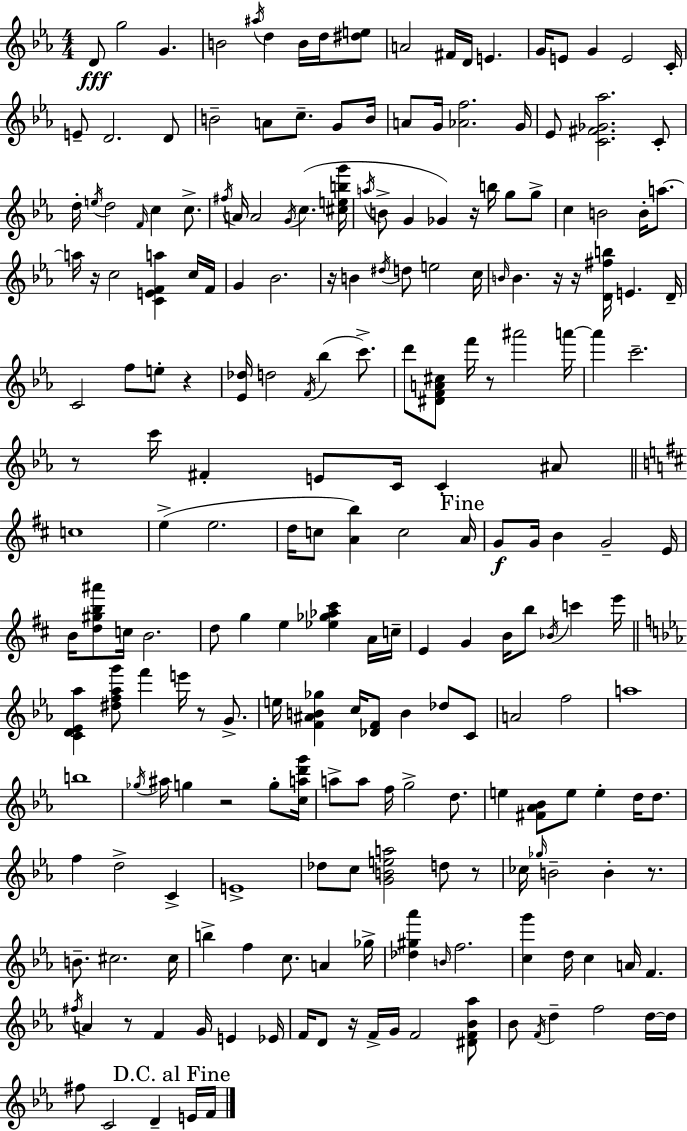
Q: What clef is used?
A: treble